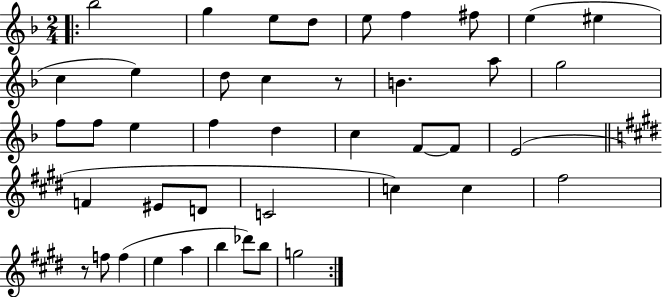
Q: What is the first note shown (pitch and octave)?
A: Bb5